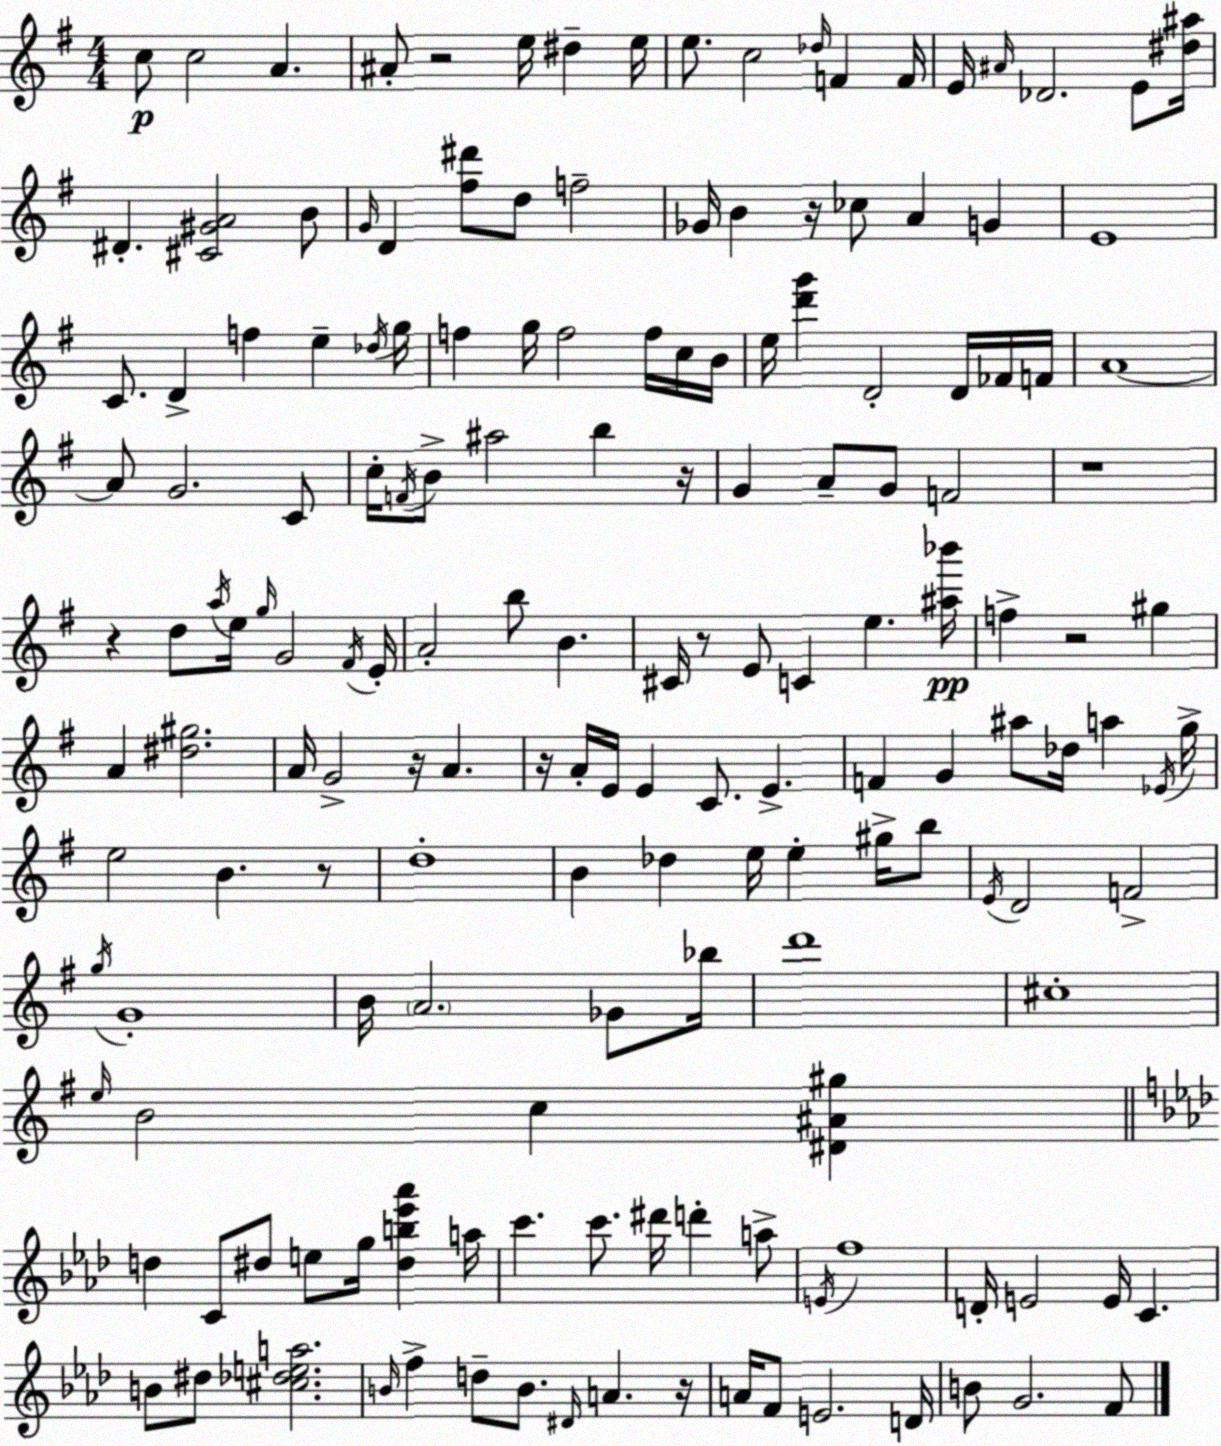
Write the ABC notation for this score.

X:1
T:
M:4/4
L:1/8
K:Em
!p!c c4 A3 | .^A z4 e/2 !tenuto!^d2 e/2 | e3/2 c4 {_d/2} =F2 =F/2 | E/2 {^A/2} _D6 E [^d^a]/2 |
.^D3 [^C^GA]4 B | {G/2} D2 [f^d'] =d !tenuto!=f4 | _G/2 B2 z/2 _c A2 =G2 | E8 |
C3/2 !accent!D2 =f2 !tenuto!e2 {/_d/2} g/2 | =f2 g/2 =f4 =f/2 c/2 B/2 | e/2 [d'g']2 .D4 D/2 _F/2 =F/2 | A8- |
A G6 C | .c/2 {/=F/2} !accent!B ^a4 b2 z/2 | G2 !tenuto!A G =F4 | z8 |
z2 d {/a/2} e/2 {g/2} G4 {/F/2} .E/2 | .A4 b B3 | ^C/2 z E =C2 e3 !pp![^a_b']/2 | !accent!=f2 z4 ^g2 |
A2 [^d^g]6 | A/2 !accent!G4 z/2 A3 | z/2 .A/2 E/2 E2 C3/2 !accent!E3 | =F2 G2 ^a _d/2 =a2 {/_E/2} !accent!g/2 |
e4 B3 z | .d8 | B2 _d2 e/2 .e2 !accent!^g/2 b | {/E/2} D4 !accent!=F4 |
{/g/2} .G8 | B/2 A6 _G _b/2 | d'8 | .^c8 |
{e/2} B4 c2 [^D^A^g]2 ||
K:Fm
=d2 C ^d =e g/2 [^d=b_e'a']2 =a/2 | c'3 c'3/2 ^d'/2 .=d'2 !accent!=a | {/=E/2} f8 | .=D/2 =E4 =E/2 C3 |
=B ^d [^c_d=e=a]6 | {=B/2} !accent!f2 !tenuto!=d =B3/2 {^D/2} =A3 z/2 | =A/2 F =E6 =D/2 | =B G6 F |]